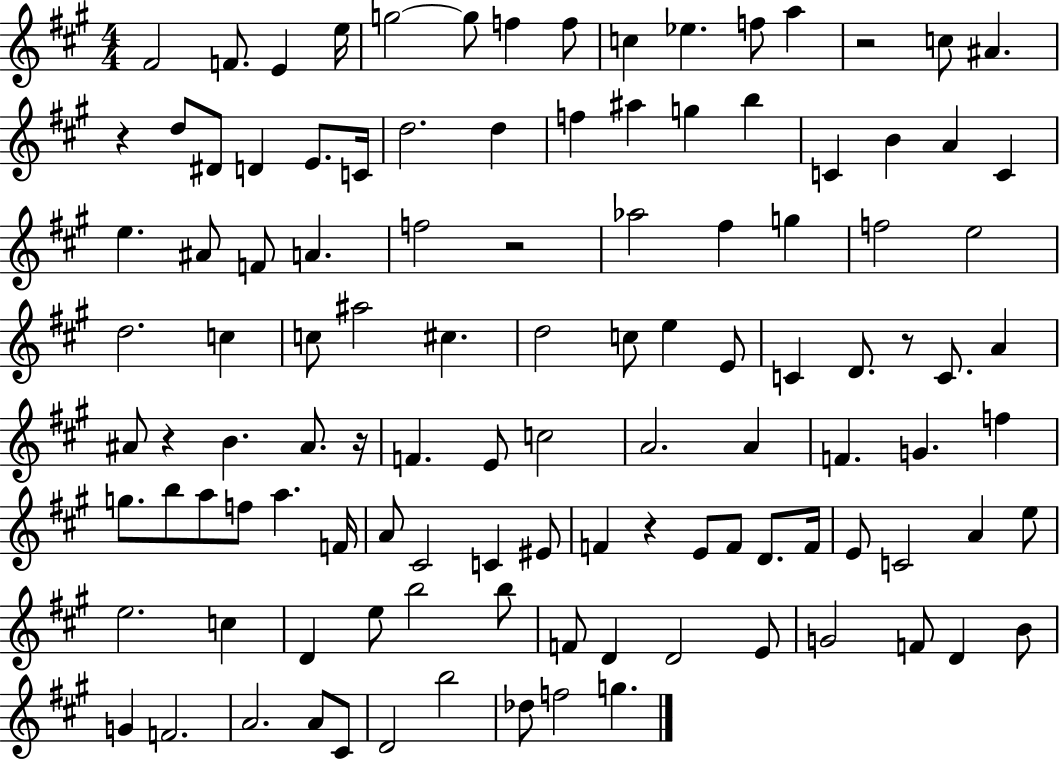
{
  \clef treble
  \numericTimeSignature
  \time 4/4
  \key a \major
  fis'2 f'8. e'4 e''16 | g''2~ g''8 f''4 f''8 | c''4 ees''4. f''8 a''4 | r2 c''8 ais'4. | \break r4 d''8 dis'8 d'4 e'8. c'16 | d''2. d''4 | f''4 ais''4 g''4 b''4 | c'4 b'4 a'4 c'4 | \break e''4. ais'8 f'8 a'4. | f''2 r2 | aes''2 fis''4 g''4 | f''2 e''2 | \break d''2. c''4 | c''8 ais''2 cis''4. | d''2 c''8 e''4 e'8 | c'4 d'8. r8 c'8. a'4 | \break ais'8 r4 b'4. ais'8. r16 | f'4. e'8 c''2 | a'2. a'4 | f'4. g'4. f''4 | \break g''8. b''8 a''8 f''8 a''4. f'16 | a'8 cis'2 c'4 eis'8 | f'4 r4 e'8 f'8 d'8. f'16 | e'8 c'2 a'4 e''8 | \break e''2. c''4 | d'4 e''8 b''2 b''8 | f'8 d'4 d'2 e'8 | g'2 f'8 d'4 b'8 | \break g'4 f'2. | a'2. a'8 cis'8 | d'2 b''2 | des''8 f''2 g''4. | \break \bar "|."
}